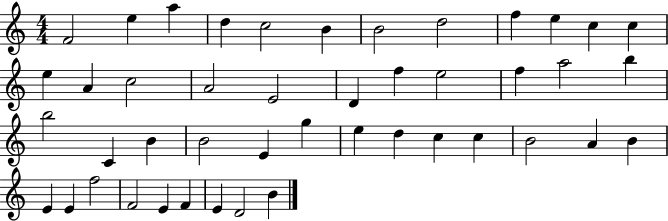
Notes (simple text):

F4/h E5/q A5/q D5/q C5/h B4/q B4/h D5/h F5/q E5/q C5/q C5/q E5/q A4/q C5/h A4/h E4/h D4/q F5/q E5/h F5/q A5/h B5/q B5/h C4/q B4/q B4/h E4/q G5/q E5/q D5/q C5/q C5/q B4/h A4/q B4/q E4/q E4/q F5/h F4/h E4/q F4/q E4/q D4/h B4/q